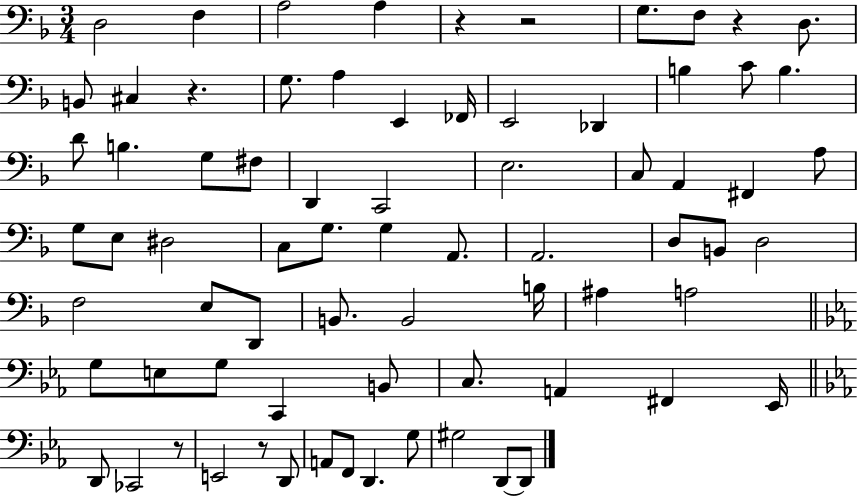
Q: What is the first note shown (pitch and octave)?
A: D3